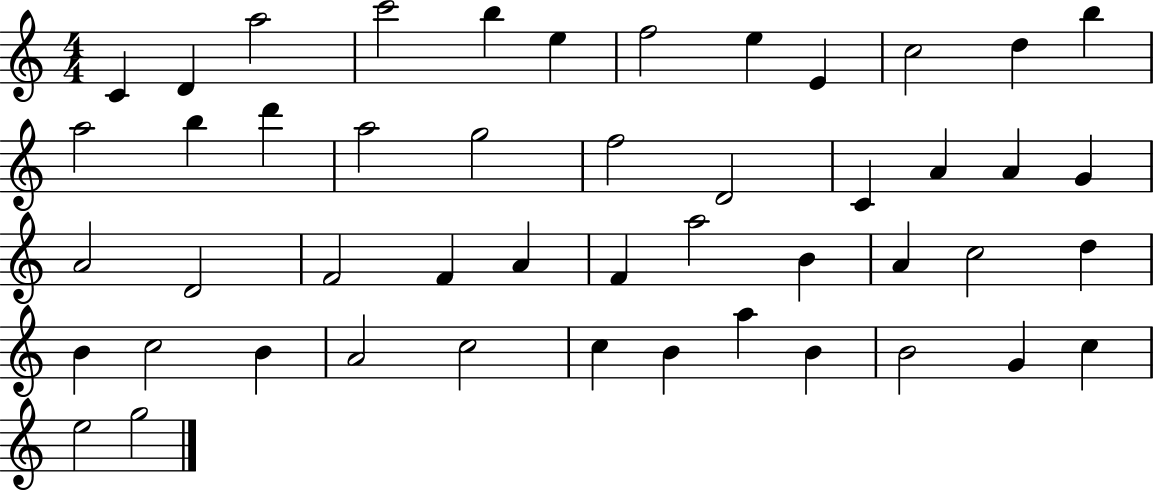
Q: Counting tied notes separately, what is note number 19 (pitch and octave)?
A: D4